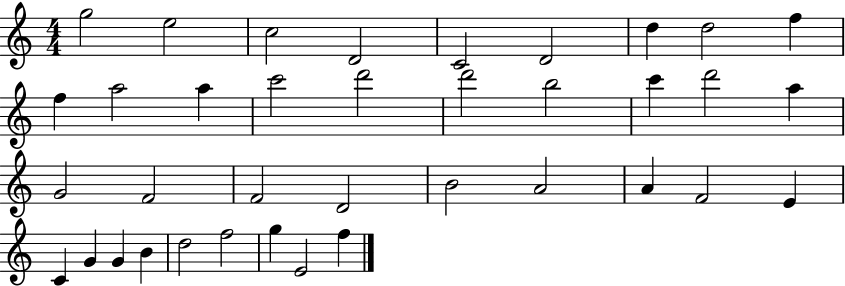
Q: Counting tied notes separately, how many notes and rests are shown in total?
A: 37